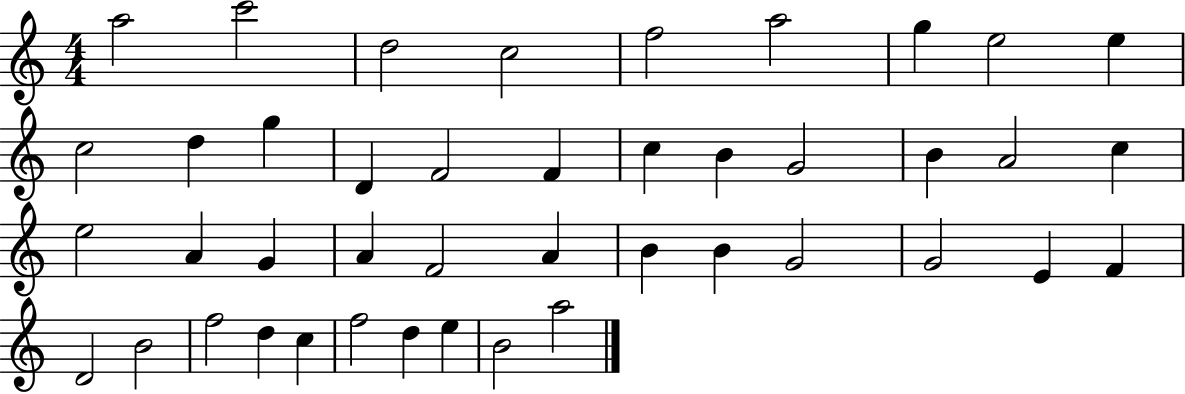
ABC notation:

X:1
T:
M:4/4
L:1/8
K:C
a4 c'4 | d4 c4 | f4 a4 | g2 e4 e2 |
c4 d2 g2 | D2 F4 F2 | c2 B2 G4 | B2 A4 c2 |
e4 A2 G2 | A2 F4 A2 | B2 B2 G4 | G4 E2 F2 |
D4 B4 | f4 d2 c2 | f4 d2 e2 | B4 a4 |]